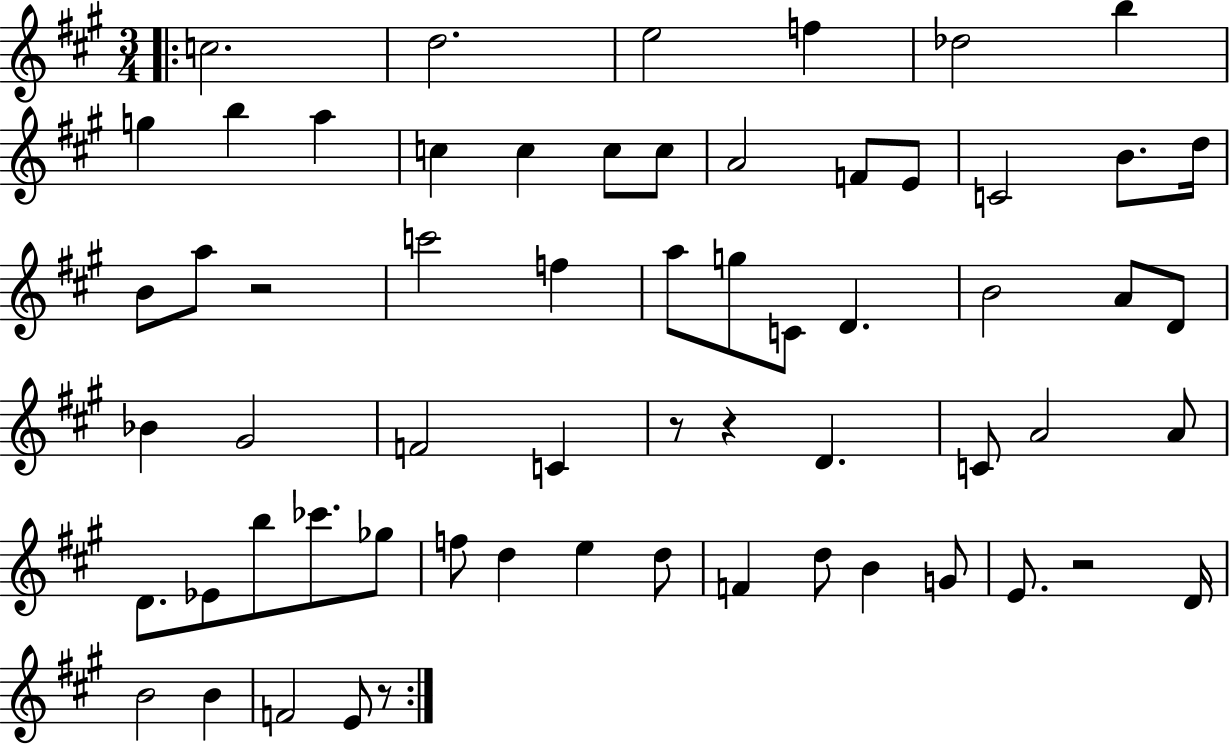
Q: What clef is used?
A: treble